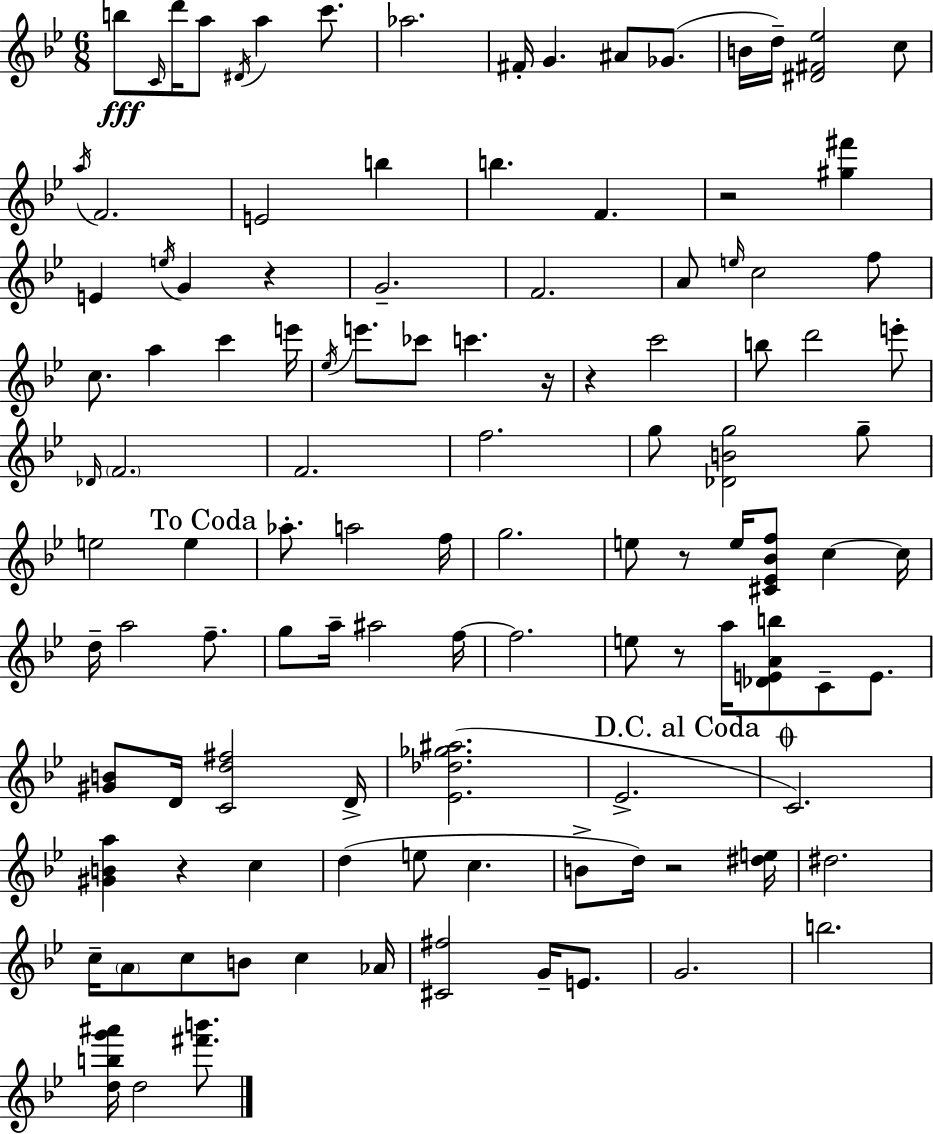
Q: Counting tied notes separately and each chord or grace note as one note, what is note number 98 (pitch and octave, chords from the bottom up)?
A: [C#4,F#5]